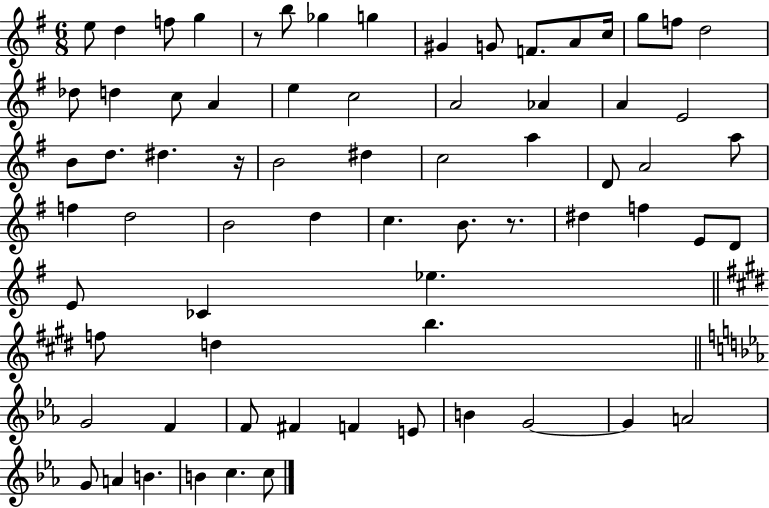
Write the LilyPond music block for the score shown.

{
  \clef treble
  \numericTimeSignature
  \time 6/8
  \key g \major
  e''8 d''4 f''8 g''4 | r8 b''8 ges''4 g''4 | gis'4 g'8 f'8. a'8 c''16 | g''8 f''8 d''2 | \break des''8 d''4 c''8 a'4 | e''4 c''2 | a'2 aes'4 | a'4 e'2 | \break b'8 d''8. dis''4. r16 | b'2 dis''4 | c''2 a''4 | d'8 a'2 a''8 | \break f''4 d''2 | b'2 d''4 | c''4. b'8. r8. | dis''4 f''4 e'8 d'8 | \break e'8 ces'4 ees''4. | \bar "||" \break \key e \major f''8 d''4 b''4. | \bar "||" \break \key c \minor g'2 f'4 | f'8 fis'4 f'4 e'8 | b'4 g'2~ | g'4 a'2 | \break g'8 a'4 b'4. | b'4 c''4. c''8 | \bar "|."
}